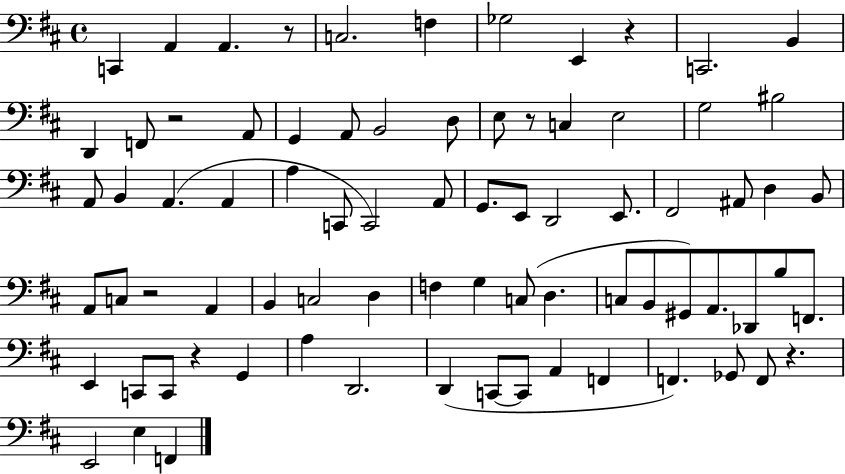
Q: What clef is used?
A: bass